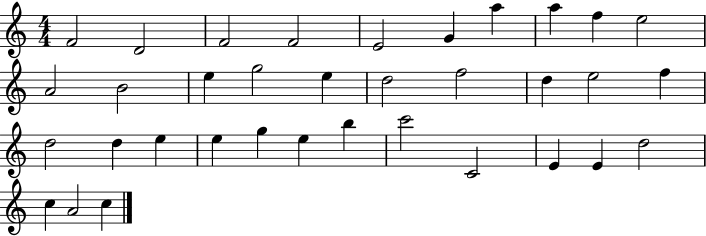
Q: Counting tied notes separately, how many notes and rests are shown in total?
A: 35